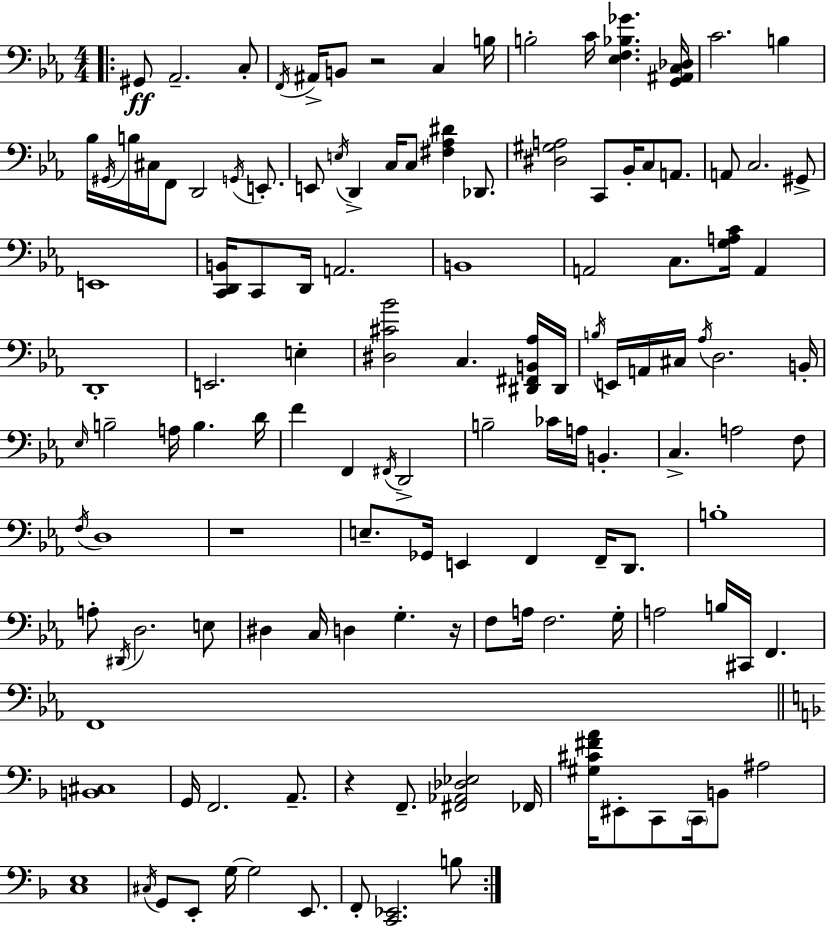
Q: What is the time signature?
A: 4/4